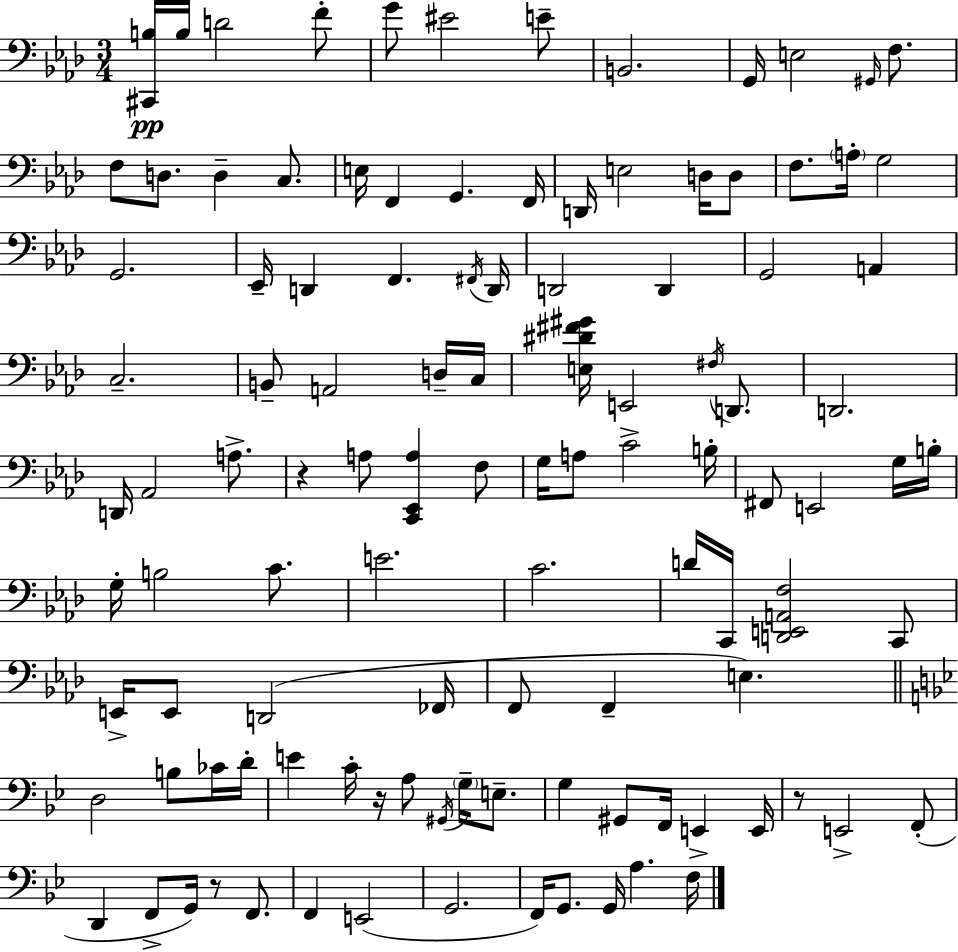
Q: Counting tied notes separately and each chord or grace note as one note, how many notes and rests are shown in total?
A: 110